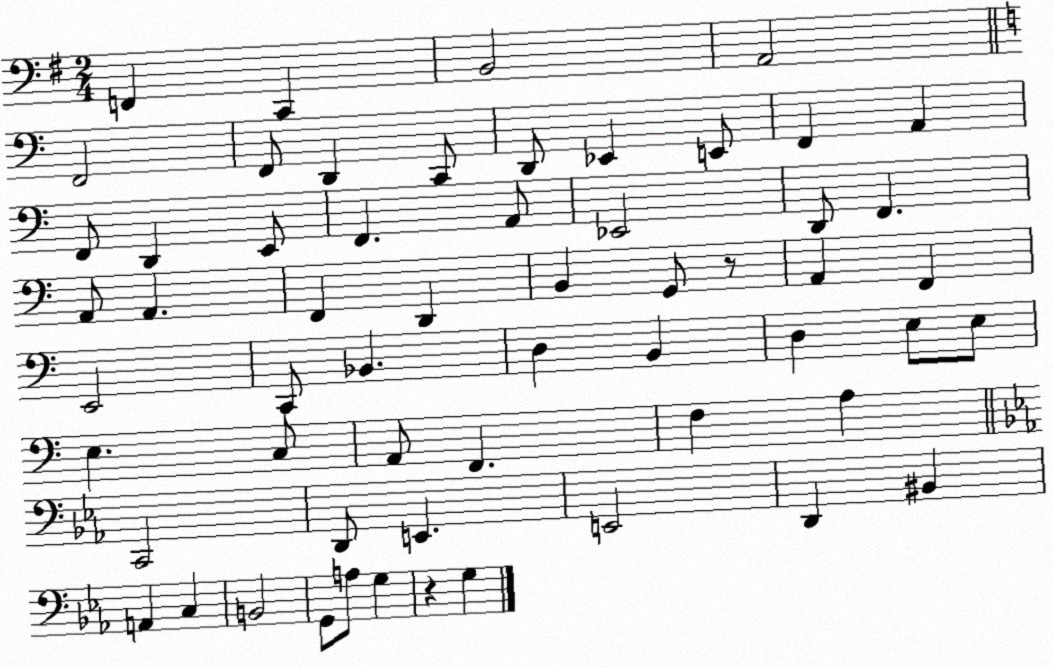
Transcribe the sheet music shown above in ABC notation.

X:1
T:
M:2/4
L:1/8
K:G clef=bass
=F,,2 C,,2 | B,,4 | A,,4 ||
K:C clef=bass
F,,4 | F,, D,,2 C,, | D,, _E,,2 =E,, | F,,2 A,,2 |
F,, D,,2 E,, | F,,3 A,, | _E,,4 | D,, F,,3 |
A,, A,,3 | F,,2 D,,2 | B,,2 G,, z | A,,2 F,,2 |
E,,4 | C,, _B,,3 | D,2 B,,2 | D,2 E, E, |
E,3 C, | A,, F,,3 | F,2 A,2 ||
K:Cm clef=bass
C,,4 | D,, =E,,3 | =E,,4 | D,,2 ^B,,2 |
=A,,2 C,2 | =B,,4 | G,, =A, G,2 | z2 G,2 |]